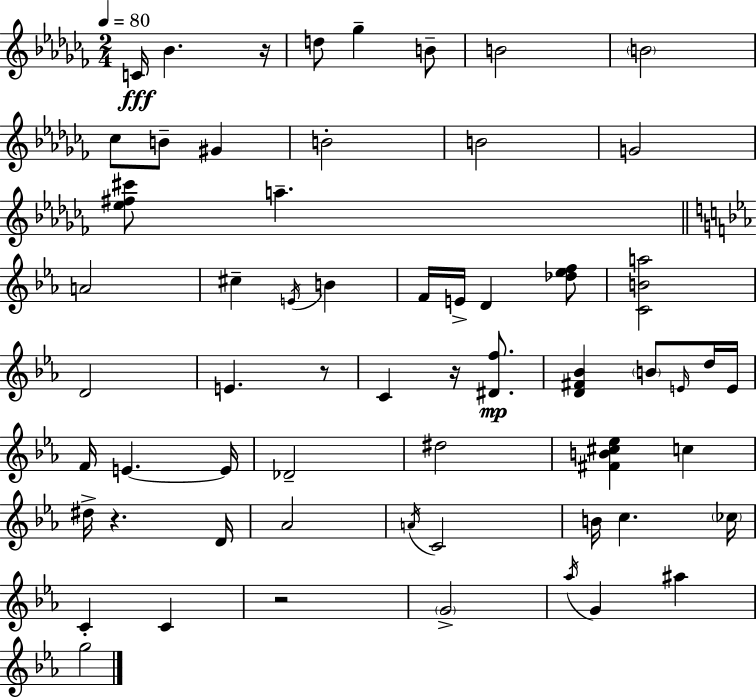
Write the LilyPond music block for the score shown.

{
  \clef treble
  \numericTimeSignature
  \time 2/4
  \key aes \minor
  \tempo 4 = 80
  c'16\fff bes'4. r16 | d''8 ges''4-- b'8-- | b'2 | \parenthesize b'2 | \break ces''8 b'8-- gis'4 | b'2-. | b'2 | g'2 | \break <ees'' fis'' cis'''>8 a''4.-- | \bar "||" \break \key ees \major a'2 | cis''4-- \acciaccatura { e'16 } b'4 | f'16 e'16-> d'4 <des'' ees'' f''>8 | <c' b' a''>2 | \break d'2 | e'4. r8 | c'4 r16 <dis' f''>8.\mp | <d' fis' bes'>4 \parenthesize b'8 \grace { e'16 } d''16 e'16 | \break f'16 e'4.~ e'16 | des'2-- | dis''2 | <fis' b' cis'' ees''>4 c''4 | \break dis''16-> r4. d'16 | aes'2 | \acciaccatura { a'16 } c'2 | b'16 c''4. \parenthesize ces''16 | \break c'4-. c'4 | r2 | \parenthesize g'2-> | \acciaccatura { aes''16 } g'4 ais''4 | \break g''2 | \bar "|."
}